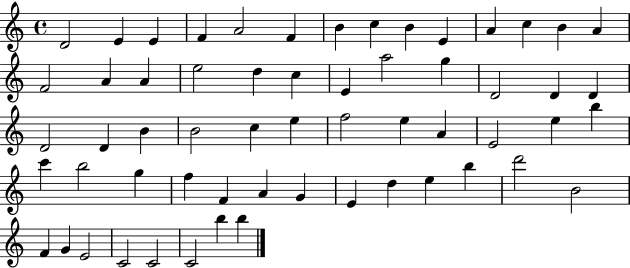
D4/h E4/q E4/q F4/q A4/h F4/q B4/q C5/q B4/q E4/q A4/q C5/q B4/q A4/q F4/h A4/q A4/q E5/h D5/q C5/q E4/q A5/h G5/q D4/h D4/q D4/q D4/h D4/q B4/q B4/h C5/q E5/q F5/h E5/q A4/q E4/h E5/q B5/q C6/q B5/h G5/q F5/q F4/q A4/q G4/q E4/q D5/q E5/q B5/q D6/h B4/h F4/q G4/q E4/h C4/h C4/h C4/h B5/q B5/q